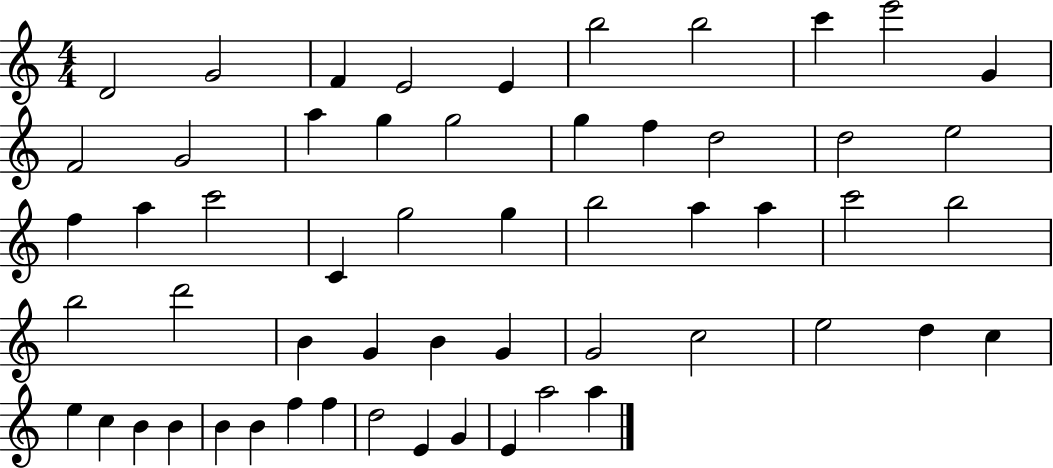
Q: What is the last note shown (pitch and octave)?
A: A5